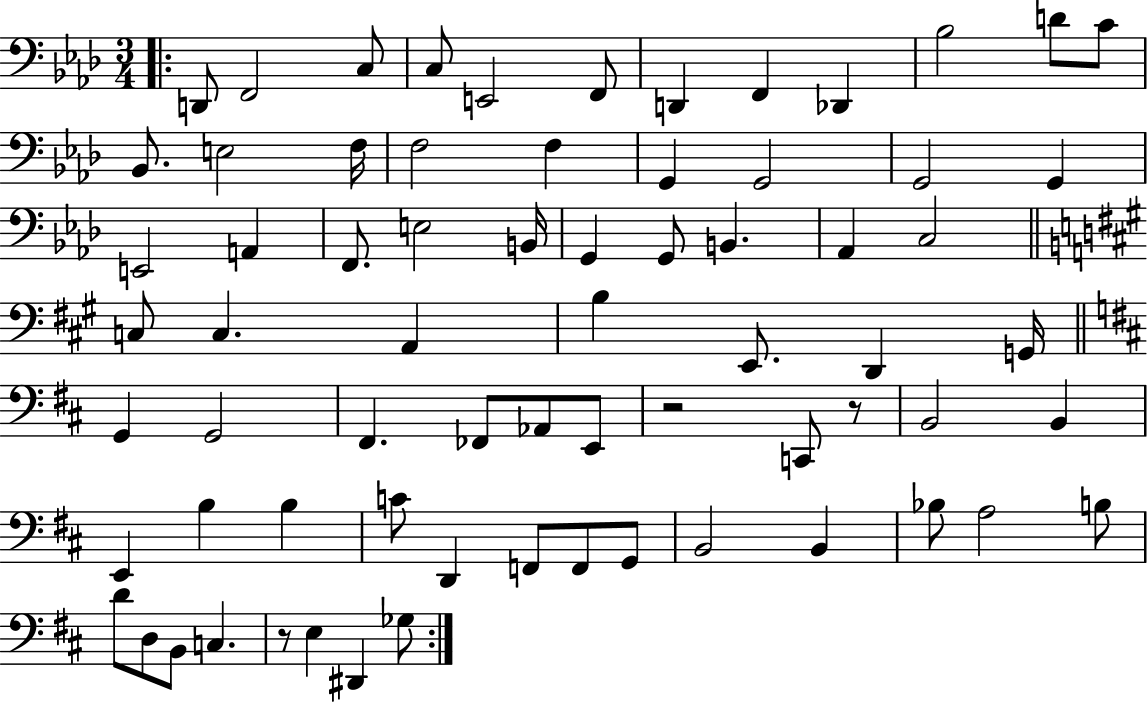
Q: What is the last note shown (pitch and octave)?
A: Gb3